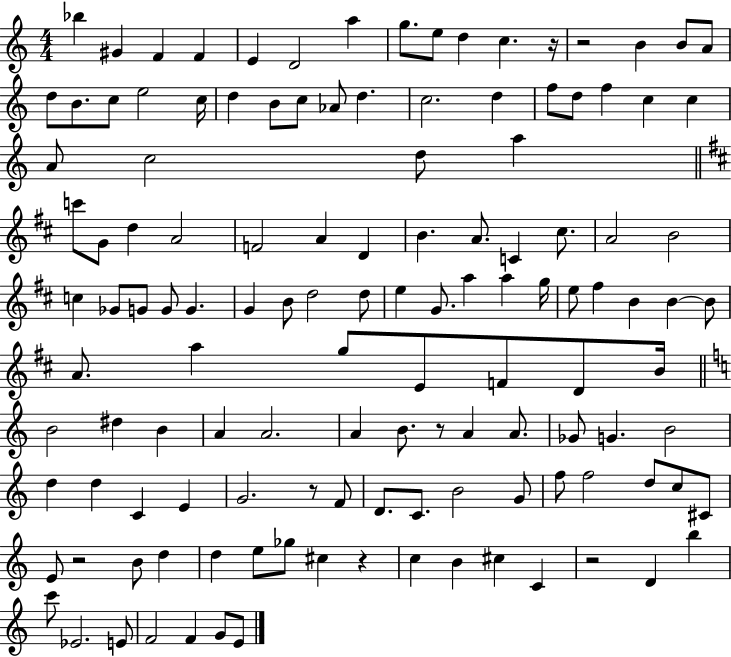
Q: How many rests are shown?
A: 7